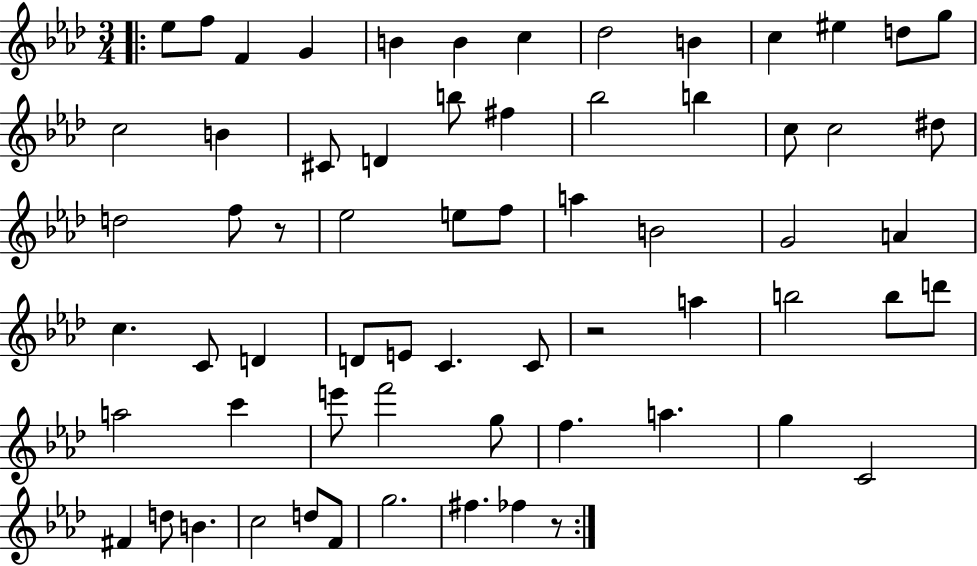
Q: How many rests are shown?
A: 3